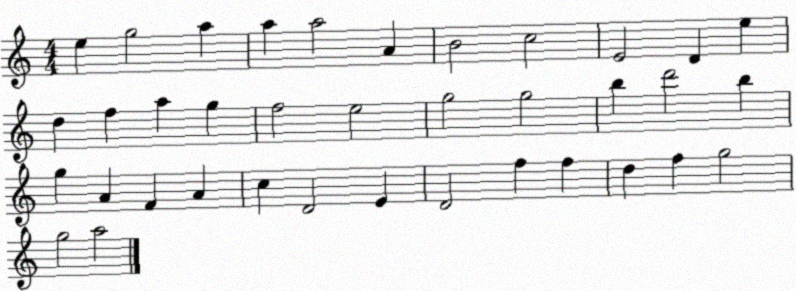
X:1
T:
M:4/4
L:1/8
K:C
e2 g4 a2 | a2 a4 A2 | B4 c4 | E4 D2 e2 |
d2 f2 a2 g2 | f4 e4 | g4 g4 | b2 d'4 b2 |
g2 A2 F2 A2 | c2 D4 E2 | D4 f2 f2 | d2 f2 g4 |
g4 a4 |]